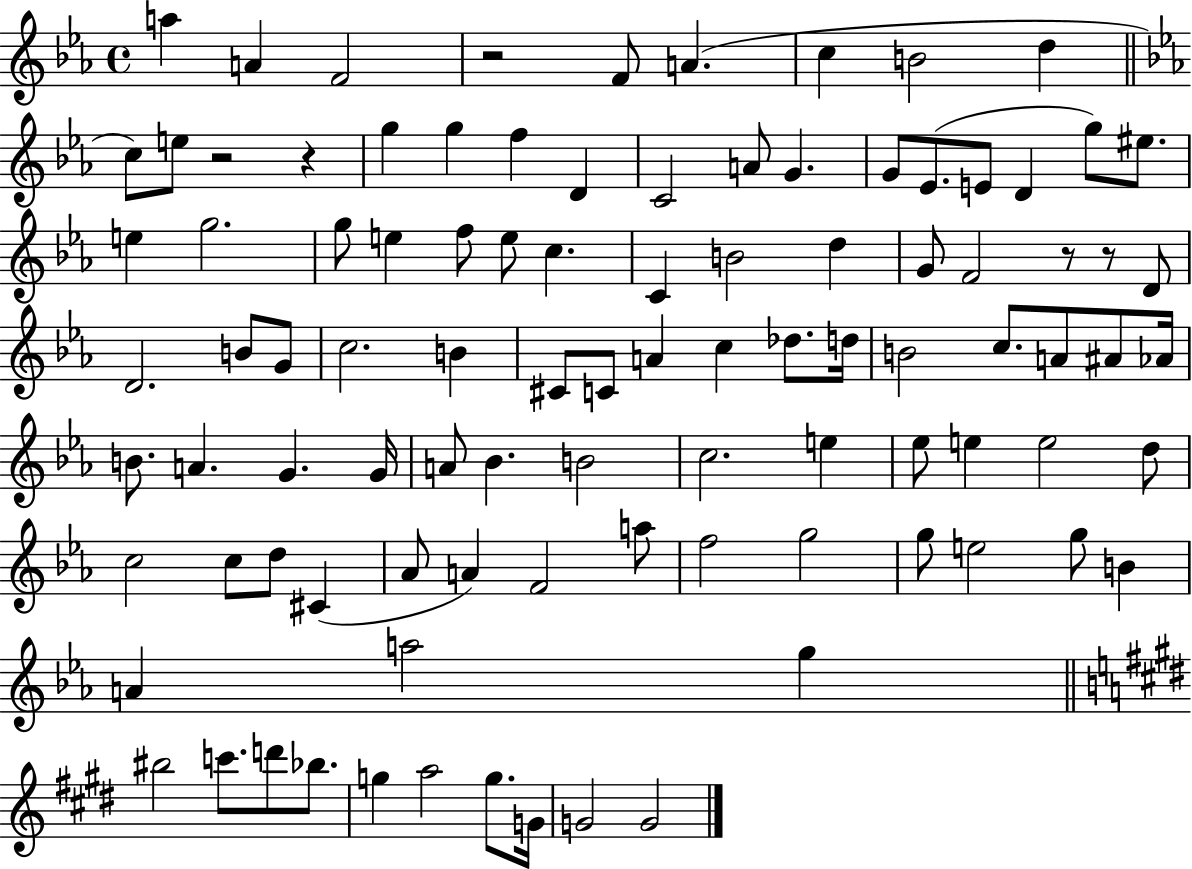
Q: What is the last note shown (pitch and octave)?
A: G4